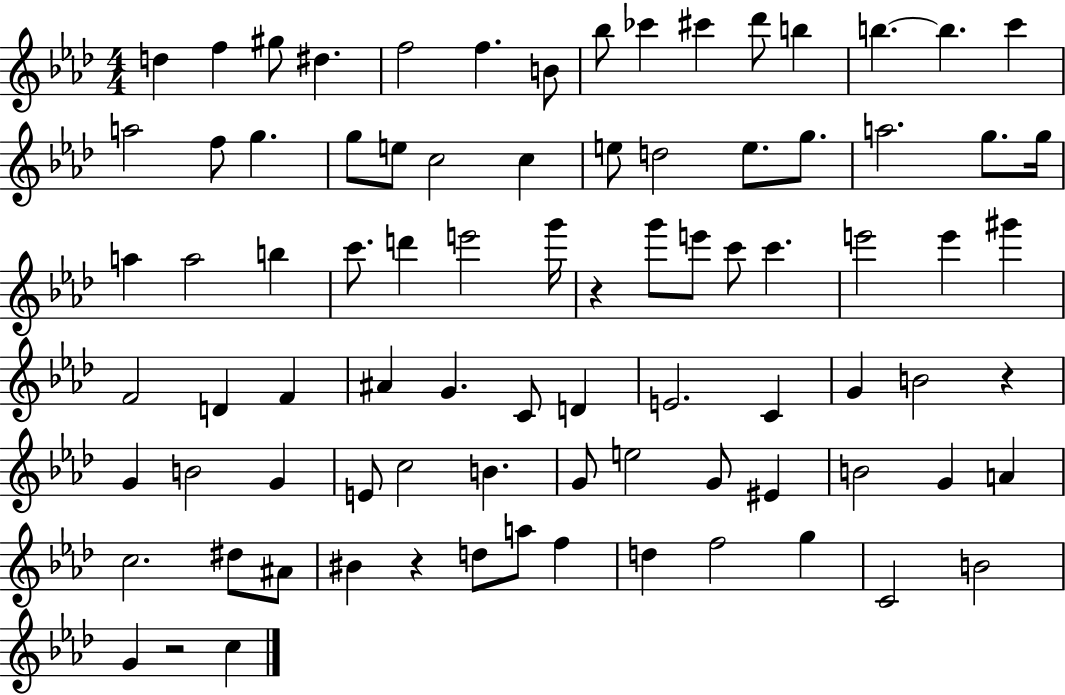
X:1
T:
M:4/4
L:1/8
K:Ab
=d2 f2 ^g ^d3 | f4 f3 =B | b _c'2 ^c'2 d' =b2 | =b3- =b3 c'2 |
=a4 f g3 | g =e c4 c2 | =e =d4 =e3/2 g3/2 | =a6 g3/2 g/2 |
=a2 =a4 =b2 | c'3/2 =d'2 =e'4 g'/2 | z2 g' =e' c' c'3 | =e'4 =e'2 ^g'2 |
F4 =D2 F2 | ^A2 G3 C =D2 | =E6 C2 | G2 =B4 z2 |
G2 =B4 G2 | =E c4 =B3 | G =e4 G ^E2 | =B4 G2 =A2 |
c6 ^d ^A | ^B2 z2 =d =a f2 | =d2 f4 g2 | C4 =B4 |
G2 z4 c2 |]